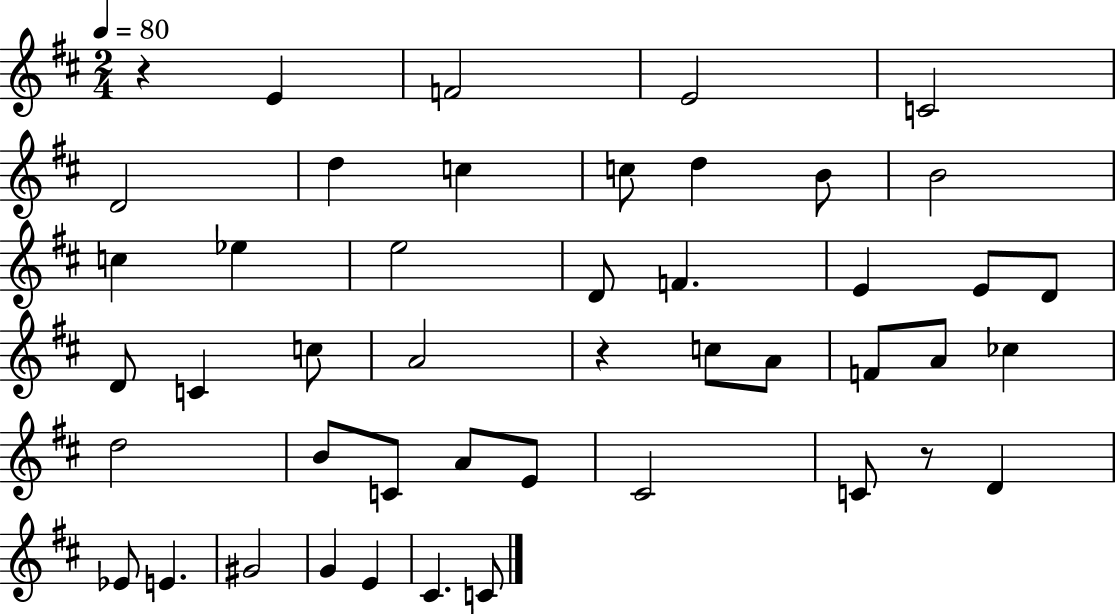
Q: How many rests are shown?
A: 3